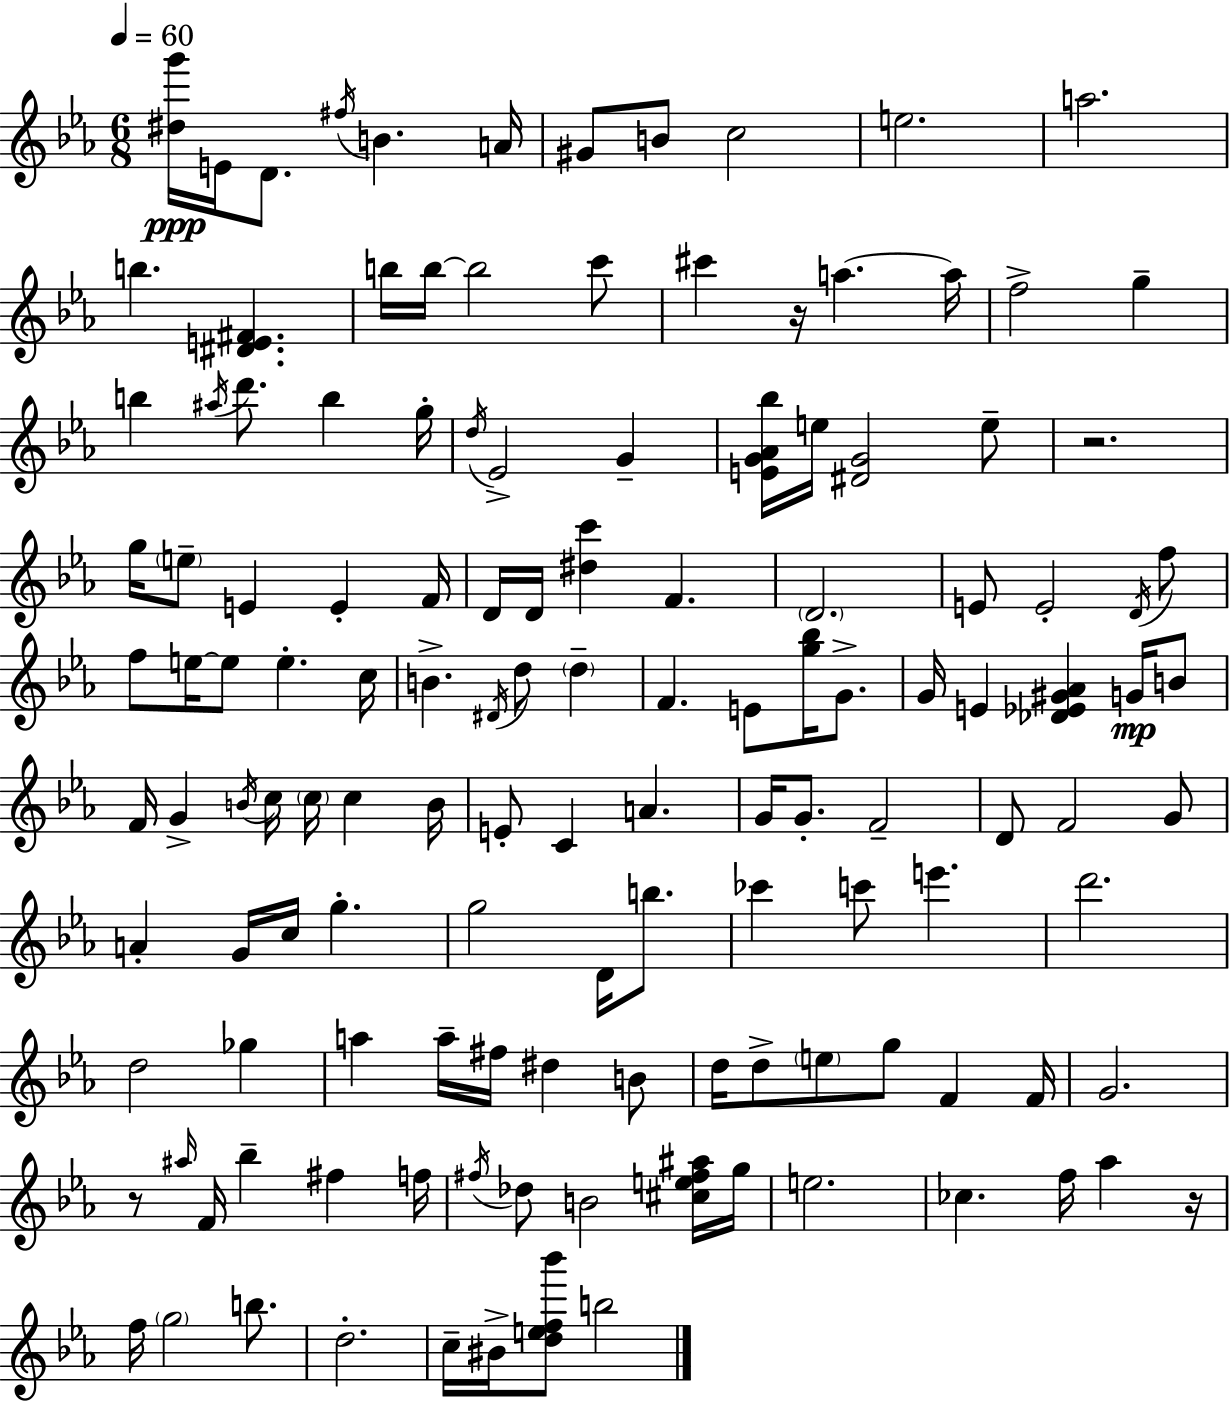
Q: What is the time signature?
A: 6/8